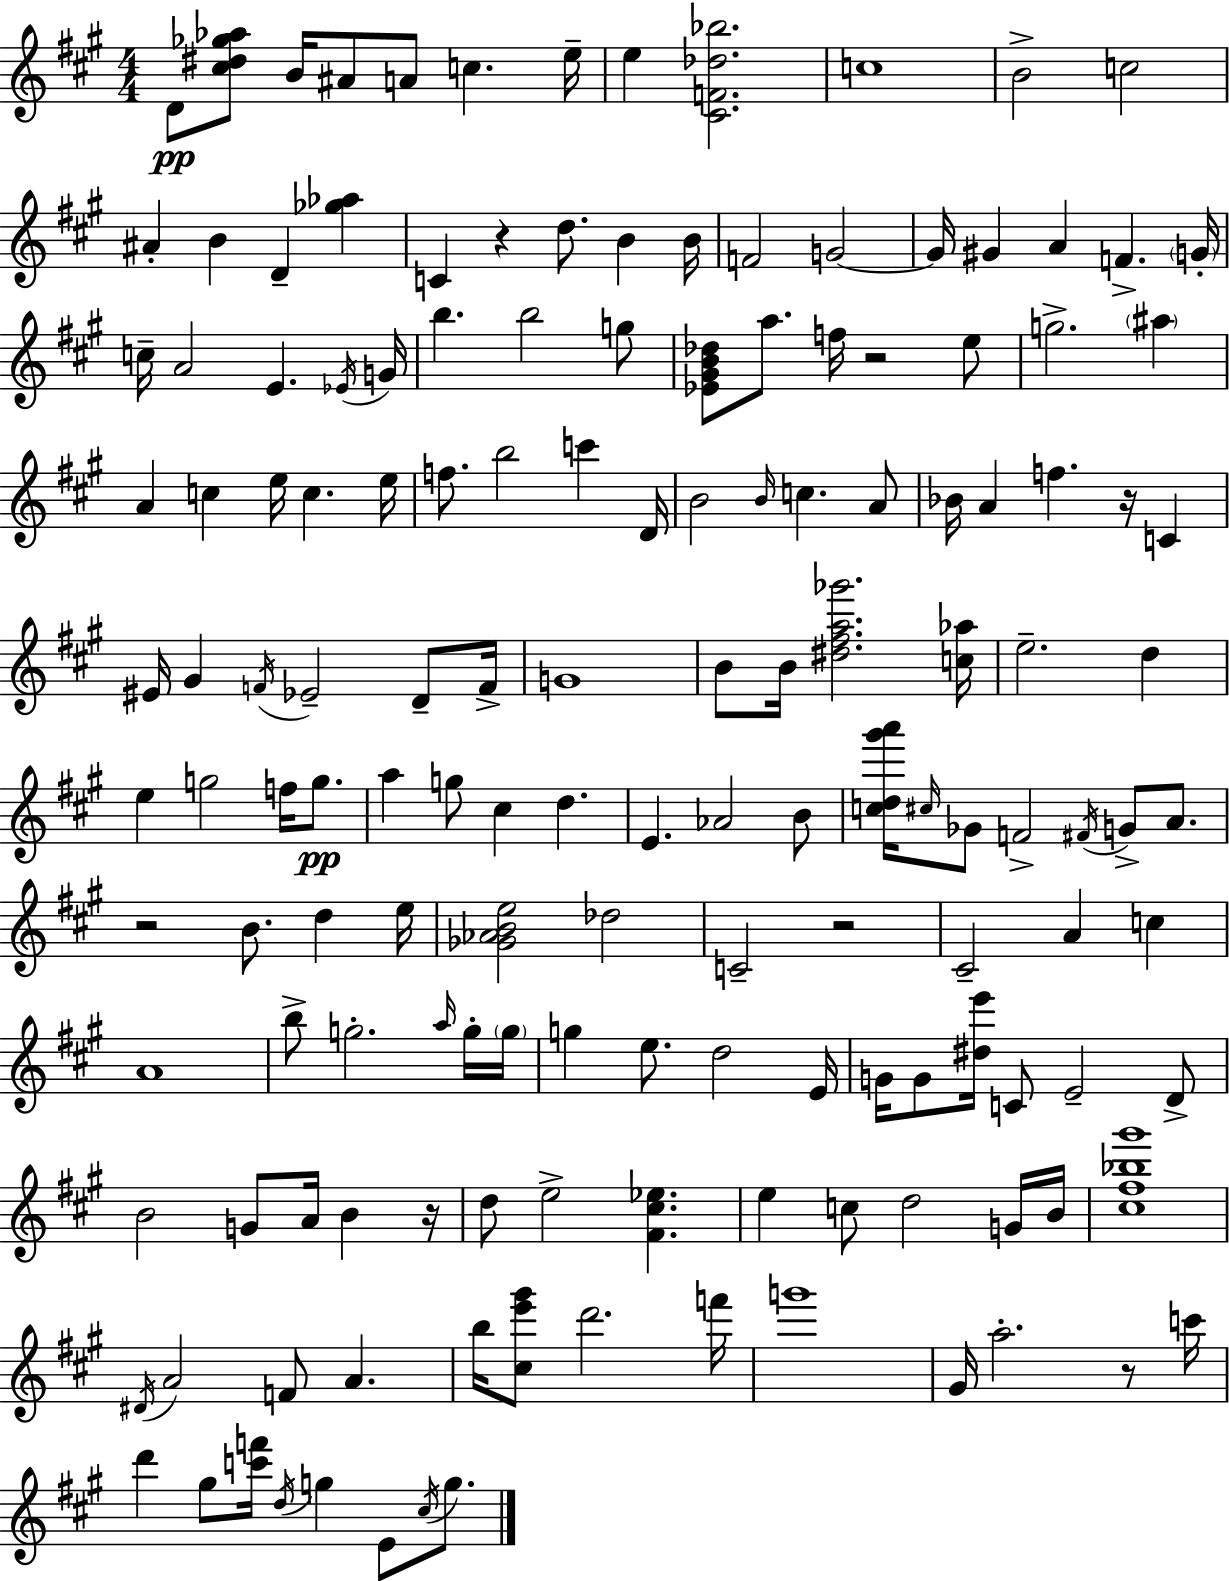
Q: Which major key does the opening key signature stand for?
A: A major